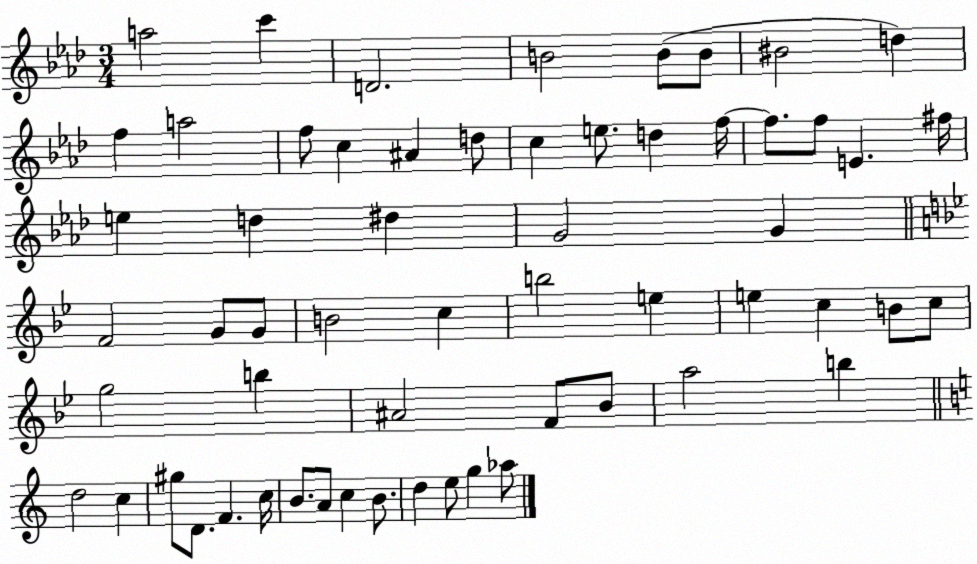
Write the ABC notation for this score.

X:1
T:
M:3/4
L:1/8
K:Ab
=a4 c'2 | =D6 | =B4 (=B =B | ^B4 =d2) |
f2 =a4 | f c2 ^A2 =d | c2 =e3/2 =d2 f/2- | f3/2 f =E3 ^f/2 |
=e2 =d2 ^d2 | G4 G2 ||
K:Gm
F4 G G | =B4 c2 | =b4 =e2 | =e2 c2 =B c |
g4 =b2 | ^A4 F B | a4 =b2 ||
K:C
d4 c2 | ^g D3/2 F3 c/2 | B3/2 A c2 B3/2 | d2 e g2 _a |]